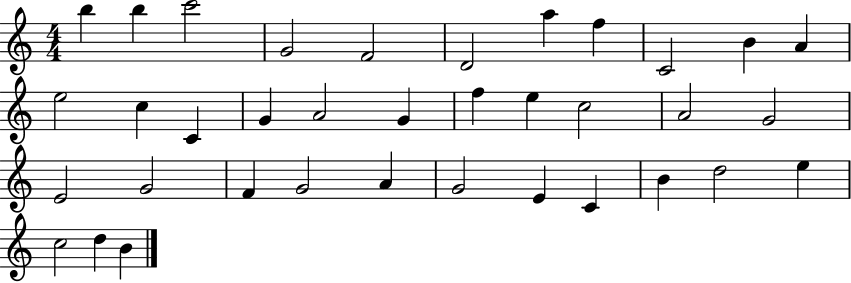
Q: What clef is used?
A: treble